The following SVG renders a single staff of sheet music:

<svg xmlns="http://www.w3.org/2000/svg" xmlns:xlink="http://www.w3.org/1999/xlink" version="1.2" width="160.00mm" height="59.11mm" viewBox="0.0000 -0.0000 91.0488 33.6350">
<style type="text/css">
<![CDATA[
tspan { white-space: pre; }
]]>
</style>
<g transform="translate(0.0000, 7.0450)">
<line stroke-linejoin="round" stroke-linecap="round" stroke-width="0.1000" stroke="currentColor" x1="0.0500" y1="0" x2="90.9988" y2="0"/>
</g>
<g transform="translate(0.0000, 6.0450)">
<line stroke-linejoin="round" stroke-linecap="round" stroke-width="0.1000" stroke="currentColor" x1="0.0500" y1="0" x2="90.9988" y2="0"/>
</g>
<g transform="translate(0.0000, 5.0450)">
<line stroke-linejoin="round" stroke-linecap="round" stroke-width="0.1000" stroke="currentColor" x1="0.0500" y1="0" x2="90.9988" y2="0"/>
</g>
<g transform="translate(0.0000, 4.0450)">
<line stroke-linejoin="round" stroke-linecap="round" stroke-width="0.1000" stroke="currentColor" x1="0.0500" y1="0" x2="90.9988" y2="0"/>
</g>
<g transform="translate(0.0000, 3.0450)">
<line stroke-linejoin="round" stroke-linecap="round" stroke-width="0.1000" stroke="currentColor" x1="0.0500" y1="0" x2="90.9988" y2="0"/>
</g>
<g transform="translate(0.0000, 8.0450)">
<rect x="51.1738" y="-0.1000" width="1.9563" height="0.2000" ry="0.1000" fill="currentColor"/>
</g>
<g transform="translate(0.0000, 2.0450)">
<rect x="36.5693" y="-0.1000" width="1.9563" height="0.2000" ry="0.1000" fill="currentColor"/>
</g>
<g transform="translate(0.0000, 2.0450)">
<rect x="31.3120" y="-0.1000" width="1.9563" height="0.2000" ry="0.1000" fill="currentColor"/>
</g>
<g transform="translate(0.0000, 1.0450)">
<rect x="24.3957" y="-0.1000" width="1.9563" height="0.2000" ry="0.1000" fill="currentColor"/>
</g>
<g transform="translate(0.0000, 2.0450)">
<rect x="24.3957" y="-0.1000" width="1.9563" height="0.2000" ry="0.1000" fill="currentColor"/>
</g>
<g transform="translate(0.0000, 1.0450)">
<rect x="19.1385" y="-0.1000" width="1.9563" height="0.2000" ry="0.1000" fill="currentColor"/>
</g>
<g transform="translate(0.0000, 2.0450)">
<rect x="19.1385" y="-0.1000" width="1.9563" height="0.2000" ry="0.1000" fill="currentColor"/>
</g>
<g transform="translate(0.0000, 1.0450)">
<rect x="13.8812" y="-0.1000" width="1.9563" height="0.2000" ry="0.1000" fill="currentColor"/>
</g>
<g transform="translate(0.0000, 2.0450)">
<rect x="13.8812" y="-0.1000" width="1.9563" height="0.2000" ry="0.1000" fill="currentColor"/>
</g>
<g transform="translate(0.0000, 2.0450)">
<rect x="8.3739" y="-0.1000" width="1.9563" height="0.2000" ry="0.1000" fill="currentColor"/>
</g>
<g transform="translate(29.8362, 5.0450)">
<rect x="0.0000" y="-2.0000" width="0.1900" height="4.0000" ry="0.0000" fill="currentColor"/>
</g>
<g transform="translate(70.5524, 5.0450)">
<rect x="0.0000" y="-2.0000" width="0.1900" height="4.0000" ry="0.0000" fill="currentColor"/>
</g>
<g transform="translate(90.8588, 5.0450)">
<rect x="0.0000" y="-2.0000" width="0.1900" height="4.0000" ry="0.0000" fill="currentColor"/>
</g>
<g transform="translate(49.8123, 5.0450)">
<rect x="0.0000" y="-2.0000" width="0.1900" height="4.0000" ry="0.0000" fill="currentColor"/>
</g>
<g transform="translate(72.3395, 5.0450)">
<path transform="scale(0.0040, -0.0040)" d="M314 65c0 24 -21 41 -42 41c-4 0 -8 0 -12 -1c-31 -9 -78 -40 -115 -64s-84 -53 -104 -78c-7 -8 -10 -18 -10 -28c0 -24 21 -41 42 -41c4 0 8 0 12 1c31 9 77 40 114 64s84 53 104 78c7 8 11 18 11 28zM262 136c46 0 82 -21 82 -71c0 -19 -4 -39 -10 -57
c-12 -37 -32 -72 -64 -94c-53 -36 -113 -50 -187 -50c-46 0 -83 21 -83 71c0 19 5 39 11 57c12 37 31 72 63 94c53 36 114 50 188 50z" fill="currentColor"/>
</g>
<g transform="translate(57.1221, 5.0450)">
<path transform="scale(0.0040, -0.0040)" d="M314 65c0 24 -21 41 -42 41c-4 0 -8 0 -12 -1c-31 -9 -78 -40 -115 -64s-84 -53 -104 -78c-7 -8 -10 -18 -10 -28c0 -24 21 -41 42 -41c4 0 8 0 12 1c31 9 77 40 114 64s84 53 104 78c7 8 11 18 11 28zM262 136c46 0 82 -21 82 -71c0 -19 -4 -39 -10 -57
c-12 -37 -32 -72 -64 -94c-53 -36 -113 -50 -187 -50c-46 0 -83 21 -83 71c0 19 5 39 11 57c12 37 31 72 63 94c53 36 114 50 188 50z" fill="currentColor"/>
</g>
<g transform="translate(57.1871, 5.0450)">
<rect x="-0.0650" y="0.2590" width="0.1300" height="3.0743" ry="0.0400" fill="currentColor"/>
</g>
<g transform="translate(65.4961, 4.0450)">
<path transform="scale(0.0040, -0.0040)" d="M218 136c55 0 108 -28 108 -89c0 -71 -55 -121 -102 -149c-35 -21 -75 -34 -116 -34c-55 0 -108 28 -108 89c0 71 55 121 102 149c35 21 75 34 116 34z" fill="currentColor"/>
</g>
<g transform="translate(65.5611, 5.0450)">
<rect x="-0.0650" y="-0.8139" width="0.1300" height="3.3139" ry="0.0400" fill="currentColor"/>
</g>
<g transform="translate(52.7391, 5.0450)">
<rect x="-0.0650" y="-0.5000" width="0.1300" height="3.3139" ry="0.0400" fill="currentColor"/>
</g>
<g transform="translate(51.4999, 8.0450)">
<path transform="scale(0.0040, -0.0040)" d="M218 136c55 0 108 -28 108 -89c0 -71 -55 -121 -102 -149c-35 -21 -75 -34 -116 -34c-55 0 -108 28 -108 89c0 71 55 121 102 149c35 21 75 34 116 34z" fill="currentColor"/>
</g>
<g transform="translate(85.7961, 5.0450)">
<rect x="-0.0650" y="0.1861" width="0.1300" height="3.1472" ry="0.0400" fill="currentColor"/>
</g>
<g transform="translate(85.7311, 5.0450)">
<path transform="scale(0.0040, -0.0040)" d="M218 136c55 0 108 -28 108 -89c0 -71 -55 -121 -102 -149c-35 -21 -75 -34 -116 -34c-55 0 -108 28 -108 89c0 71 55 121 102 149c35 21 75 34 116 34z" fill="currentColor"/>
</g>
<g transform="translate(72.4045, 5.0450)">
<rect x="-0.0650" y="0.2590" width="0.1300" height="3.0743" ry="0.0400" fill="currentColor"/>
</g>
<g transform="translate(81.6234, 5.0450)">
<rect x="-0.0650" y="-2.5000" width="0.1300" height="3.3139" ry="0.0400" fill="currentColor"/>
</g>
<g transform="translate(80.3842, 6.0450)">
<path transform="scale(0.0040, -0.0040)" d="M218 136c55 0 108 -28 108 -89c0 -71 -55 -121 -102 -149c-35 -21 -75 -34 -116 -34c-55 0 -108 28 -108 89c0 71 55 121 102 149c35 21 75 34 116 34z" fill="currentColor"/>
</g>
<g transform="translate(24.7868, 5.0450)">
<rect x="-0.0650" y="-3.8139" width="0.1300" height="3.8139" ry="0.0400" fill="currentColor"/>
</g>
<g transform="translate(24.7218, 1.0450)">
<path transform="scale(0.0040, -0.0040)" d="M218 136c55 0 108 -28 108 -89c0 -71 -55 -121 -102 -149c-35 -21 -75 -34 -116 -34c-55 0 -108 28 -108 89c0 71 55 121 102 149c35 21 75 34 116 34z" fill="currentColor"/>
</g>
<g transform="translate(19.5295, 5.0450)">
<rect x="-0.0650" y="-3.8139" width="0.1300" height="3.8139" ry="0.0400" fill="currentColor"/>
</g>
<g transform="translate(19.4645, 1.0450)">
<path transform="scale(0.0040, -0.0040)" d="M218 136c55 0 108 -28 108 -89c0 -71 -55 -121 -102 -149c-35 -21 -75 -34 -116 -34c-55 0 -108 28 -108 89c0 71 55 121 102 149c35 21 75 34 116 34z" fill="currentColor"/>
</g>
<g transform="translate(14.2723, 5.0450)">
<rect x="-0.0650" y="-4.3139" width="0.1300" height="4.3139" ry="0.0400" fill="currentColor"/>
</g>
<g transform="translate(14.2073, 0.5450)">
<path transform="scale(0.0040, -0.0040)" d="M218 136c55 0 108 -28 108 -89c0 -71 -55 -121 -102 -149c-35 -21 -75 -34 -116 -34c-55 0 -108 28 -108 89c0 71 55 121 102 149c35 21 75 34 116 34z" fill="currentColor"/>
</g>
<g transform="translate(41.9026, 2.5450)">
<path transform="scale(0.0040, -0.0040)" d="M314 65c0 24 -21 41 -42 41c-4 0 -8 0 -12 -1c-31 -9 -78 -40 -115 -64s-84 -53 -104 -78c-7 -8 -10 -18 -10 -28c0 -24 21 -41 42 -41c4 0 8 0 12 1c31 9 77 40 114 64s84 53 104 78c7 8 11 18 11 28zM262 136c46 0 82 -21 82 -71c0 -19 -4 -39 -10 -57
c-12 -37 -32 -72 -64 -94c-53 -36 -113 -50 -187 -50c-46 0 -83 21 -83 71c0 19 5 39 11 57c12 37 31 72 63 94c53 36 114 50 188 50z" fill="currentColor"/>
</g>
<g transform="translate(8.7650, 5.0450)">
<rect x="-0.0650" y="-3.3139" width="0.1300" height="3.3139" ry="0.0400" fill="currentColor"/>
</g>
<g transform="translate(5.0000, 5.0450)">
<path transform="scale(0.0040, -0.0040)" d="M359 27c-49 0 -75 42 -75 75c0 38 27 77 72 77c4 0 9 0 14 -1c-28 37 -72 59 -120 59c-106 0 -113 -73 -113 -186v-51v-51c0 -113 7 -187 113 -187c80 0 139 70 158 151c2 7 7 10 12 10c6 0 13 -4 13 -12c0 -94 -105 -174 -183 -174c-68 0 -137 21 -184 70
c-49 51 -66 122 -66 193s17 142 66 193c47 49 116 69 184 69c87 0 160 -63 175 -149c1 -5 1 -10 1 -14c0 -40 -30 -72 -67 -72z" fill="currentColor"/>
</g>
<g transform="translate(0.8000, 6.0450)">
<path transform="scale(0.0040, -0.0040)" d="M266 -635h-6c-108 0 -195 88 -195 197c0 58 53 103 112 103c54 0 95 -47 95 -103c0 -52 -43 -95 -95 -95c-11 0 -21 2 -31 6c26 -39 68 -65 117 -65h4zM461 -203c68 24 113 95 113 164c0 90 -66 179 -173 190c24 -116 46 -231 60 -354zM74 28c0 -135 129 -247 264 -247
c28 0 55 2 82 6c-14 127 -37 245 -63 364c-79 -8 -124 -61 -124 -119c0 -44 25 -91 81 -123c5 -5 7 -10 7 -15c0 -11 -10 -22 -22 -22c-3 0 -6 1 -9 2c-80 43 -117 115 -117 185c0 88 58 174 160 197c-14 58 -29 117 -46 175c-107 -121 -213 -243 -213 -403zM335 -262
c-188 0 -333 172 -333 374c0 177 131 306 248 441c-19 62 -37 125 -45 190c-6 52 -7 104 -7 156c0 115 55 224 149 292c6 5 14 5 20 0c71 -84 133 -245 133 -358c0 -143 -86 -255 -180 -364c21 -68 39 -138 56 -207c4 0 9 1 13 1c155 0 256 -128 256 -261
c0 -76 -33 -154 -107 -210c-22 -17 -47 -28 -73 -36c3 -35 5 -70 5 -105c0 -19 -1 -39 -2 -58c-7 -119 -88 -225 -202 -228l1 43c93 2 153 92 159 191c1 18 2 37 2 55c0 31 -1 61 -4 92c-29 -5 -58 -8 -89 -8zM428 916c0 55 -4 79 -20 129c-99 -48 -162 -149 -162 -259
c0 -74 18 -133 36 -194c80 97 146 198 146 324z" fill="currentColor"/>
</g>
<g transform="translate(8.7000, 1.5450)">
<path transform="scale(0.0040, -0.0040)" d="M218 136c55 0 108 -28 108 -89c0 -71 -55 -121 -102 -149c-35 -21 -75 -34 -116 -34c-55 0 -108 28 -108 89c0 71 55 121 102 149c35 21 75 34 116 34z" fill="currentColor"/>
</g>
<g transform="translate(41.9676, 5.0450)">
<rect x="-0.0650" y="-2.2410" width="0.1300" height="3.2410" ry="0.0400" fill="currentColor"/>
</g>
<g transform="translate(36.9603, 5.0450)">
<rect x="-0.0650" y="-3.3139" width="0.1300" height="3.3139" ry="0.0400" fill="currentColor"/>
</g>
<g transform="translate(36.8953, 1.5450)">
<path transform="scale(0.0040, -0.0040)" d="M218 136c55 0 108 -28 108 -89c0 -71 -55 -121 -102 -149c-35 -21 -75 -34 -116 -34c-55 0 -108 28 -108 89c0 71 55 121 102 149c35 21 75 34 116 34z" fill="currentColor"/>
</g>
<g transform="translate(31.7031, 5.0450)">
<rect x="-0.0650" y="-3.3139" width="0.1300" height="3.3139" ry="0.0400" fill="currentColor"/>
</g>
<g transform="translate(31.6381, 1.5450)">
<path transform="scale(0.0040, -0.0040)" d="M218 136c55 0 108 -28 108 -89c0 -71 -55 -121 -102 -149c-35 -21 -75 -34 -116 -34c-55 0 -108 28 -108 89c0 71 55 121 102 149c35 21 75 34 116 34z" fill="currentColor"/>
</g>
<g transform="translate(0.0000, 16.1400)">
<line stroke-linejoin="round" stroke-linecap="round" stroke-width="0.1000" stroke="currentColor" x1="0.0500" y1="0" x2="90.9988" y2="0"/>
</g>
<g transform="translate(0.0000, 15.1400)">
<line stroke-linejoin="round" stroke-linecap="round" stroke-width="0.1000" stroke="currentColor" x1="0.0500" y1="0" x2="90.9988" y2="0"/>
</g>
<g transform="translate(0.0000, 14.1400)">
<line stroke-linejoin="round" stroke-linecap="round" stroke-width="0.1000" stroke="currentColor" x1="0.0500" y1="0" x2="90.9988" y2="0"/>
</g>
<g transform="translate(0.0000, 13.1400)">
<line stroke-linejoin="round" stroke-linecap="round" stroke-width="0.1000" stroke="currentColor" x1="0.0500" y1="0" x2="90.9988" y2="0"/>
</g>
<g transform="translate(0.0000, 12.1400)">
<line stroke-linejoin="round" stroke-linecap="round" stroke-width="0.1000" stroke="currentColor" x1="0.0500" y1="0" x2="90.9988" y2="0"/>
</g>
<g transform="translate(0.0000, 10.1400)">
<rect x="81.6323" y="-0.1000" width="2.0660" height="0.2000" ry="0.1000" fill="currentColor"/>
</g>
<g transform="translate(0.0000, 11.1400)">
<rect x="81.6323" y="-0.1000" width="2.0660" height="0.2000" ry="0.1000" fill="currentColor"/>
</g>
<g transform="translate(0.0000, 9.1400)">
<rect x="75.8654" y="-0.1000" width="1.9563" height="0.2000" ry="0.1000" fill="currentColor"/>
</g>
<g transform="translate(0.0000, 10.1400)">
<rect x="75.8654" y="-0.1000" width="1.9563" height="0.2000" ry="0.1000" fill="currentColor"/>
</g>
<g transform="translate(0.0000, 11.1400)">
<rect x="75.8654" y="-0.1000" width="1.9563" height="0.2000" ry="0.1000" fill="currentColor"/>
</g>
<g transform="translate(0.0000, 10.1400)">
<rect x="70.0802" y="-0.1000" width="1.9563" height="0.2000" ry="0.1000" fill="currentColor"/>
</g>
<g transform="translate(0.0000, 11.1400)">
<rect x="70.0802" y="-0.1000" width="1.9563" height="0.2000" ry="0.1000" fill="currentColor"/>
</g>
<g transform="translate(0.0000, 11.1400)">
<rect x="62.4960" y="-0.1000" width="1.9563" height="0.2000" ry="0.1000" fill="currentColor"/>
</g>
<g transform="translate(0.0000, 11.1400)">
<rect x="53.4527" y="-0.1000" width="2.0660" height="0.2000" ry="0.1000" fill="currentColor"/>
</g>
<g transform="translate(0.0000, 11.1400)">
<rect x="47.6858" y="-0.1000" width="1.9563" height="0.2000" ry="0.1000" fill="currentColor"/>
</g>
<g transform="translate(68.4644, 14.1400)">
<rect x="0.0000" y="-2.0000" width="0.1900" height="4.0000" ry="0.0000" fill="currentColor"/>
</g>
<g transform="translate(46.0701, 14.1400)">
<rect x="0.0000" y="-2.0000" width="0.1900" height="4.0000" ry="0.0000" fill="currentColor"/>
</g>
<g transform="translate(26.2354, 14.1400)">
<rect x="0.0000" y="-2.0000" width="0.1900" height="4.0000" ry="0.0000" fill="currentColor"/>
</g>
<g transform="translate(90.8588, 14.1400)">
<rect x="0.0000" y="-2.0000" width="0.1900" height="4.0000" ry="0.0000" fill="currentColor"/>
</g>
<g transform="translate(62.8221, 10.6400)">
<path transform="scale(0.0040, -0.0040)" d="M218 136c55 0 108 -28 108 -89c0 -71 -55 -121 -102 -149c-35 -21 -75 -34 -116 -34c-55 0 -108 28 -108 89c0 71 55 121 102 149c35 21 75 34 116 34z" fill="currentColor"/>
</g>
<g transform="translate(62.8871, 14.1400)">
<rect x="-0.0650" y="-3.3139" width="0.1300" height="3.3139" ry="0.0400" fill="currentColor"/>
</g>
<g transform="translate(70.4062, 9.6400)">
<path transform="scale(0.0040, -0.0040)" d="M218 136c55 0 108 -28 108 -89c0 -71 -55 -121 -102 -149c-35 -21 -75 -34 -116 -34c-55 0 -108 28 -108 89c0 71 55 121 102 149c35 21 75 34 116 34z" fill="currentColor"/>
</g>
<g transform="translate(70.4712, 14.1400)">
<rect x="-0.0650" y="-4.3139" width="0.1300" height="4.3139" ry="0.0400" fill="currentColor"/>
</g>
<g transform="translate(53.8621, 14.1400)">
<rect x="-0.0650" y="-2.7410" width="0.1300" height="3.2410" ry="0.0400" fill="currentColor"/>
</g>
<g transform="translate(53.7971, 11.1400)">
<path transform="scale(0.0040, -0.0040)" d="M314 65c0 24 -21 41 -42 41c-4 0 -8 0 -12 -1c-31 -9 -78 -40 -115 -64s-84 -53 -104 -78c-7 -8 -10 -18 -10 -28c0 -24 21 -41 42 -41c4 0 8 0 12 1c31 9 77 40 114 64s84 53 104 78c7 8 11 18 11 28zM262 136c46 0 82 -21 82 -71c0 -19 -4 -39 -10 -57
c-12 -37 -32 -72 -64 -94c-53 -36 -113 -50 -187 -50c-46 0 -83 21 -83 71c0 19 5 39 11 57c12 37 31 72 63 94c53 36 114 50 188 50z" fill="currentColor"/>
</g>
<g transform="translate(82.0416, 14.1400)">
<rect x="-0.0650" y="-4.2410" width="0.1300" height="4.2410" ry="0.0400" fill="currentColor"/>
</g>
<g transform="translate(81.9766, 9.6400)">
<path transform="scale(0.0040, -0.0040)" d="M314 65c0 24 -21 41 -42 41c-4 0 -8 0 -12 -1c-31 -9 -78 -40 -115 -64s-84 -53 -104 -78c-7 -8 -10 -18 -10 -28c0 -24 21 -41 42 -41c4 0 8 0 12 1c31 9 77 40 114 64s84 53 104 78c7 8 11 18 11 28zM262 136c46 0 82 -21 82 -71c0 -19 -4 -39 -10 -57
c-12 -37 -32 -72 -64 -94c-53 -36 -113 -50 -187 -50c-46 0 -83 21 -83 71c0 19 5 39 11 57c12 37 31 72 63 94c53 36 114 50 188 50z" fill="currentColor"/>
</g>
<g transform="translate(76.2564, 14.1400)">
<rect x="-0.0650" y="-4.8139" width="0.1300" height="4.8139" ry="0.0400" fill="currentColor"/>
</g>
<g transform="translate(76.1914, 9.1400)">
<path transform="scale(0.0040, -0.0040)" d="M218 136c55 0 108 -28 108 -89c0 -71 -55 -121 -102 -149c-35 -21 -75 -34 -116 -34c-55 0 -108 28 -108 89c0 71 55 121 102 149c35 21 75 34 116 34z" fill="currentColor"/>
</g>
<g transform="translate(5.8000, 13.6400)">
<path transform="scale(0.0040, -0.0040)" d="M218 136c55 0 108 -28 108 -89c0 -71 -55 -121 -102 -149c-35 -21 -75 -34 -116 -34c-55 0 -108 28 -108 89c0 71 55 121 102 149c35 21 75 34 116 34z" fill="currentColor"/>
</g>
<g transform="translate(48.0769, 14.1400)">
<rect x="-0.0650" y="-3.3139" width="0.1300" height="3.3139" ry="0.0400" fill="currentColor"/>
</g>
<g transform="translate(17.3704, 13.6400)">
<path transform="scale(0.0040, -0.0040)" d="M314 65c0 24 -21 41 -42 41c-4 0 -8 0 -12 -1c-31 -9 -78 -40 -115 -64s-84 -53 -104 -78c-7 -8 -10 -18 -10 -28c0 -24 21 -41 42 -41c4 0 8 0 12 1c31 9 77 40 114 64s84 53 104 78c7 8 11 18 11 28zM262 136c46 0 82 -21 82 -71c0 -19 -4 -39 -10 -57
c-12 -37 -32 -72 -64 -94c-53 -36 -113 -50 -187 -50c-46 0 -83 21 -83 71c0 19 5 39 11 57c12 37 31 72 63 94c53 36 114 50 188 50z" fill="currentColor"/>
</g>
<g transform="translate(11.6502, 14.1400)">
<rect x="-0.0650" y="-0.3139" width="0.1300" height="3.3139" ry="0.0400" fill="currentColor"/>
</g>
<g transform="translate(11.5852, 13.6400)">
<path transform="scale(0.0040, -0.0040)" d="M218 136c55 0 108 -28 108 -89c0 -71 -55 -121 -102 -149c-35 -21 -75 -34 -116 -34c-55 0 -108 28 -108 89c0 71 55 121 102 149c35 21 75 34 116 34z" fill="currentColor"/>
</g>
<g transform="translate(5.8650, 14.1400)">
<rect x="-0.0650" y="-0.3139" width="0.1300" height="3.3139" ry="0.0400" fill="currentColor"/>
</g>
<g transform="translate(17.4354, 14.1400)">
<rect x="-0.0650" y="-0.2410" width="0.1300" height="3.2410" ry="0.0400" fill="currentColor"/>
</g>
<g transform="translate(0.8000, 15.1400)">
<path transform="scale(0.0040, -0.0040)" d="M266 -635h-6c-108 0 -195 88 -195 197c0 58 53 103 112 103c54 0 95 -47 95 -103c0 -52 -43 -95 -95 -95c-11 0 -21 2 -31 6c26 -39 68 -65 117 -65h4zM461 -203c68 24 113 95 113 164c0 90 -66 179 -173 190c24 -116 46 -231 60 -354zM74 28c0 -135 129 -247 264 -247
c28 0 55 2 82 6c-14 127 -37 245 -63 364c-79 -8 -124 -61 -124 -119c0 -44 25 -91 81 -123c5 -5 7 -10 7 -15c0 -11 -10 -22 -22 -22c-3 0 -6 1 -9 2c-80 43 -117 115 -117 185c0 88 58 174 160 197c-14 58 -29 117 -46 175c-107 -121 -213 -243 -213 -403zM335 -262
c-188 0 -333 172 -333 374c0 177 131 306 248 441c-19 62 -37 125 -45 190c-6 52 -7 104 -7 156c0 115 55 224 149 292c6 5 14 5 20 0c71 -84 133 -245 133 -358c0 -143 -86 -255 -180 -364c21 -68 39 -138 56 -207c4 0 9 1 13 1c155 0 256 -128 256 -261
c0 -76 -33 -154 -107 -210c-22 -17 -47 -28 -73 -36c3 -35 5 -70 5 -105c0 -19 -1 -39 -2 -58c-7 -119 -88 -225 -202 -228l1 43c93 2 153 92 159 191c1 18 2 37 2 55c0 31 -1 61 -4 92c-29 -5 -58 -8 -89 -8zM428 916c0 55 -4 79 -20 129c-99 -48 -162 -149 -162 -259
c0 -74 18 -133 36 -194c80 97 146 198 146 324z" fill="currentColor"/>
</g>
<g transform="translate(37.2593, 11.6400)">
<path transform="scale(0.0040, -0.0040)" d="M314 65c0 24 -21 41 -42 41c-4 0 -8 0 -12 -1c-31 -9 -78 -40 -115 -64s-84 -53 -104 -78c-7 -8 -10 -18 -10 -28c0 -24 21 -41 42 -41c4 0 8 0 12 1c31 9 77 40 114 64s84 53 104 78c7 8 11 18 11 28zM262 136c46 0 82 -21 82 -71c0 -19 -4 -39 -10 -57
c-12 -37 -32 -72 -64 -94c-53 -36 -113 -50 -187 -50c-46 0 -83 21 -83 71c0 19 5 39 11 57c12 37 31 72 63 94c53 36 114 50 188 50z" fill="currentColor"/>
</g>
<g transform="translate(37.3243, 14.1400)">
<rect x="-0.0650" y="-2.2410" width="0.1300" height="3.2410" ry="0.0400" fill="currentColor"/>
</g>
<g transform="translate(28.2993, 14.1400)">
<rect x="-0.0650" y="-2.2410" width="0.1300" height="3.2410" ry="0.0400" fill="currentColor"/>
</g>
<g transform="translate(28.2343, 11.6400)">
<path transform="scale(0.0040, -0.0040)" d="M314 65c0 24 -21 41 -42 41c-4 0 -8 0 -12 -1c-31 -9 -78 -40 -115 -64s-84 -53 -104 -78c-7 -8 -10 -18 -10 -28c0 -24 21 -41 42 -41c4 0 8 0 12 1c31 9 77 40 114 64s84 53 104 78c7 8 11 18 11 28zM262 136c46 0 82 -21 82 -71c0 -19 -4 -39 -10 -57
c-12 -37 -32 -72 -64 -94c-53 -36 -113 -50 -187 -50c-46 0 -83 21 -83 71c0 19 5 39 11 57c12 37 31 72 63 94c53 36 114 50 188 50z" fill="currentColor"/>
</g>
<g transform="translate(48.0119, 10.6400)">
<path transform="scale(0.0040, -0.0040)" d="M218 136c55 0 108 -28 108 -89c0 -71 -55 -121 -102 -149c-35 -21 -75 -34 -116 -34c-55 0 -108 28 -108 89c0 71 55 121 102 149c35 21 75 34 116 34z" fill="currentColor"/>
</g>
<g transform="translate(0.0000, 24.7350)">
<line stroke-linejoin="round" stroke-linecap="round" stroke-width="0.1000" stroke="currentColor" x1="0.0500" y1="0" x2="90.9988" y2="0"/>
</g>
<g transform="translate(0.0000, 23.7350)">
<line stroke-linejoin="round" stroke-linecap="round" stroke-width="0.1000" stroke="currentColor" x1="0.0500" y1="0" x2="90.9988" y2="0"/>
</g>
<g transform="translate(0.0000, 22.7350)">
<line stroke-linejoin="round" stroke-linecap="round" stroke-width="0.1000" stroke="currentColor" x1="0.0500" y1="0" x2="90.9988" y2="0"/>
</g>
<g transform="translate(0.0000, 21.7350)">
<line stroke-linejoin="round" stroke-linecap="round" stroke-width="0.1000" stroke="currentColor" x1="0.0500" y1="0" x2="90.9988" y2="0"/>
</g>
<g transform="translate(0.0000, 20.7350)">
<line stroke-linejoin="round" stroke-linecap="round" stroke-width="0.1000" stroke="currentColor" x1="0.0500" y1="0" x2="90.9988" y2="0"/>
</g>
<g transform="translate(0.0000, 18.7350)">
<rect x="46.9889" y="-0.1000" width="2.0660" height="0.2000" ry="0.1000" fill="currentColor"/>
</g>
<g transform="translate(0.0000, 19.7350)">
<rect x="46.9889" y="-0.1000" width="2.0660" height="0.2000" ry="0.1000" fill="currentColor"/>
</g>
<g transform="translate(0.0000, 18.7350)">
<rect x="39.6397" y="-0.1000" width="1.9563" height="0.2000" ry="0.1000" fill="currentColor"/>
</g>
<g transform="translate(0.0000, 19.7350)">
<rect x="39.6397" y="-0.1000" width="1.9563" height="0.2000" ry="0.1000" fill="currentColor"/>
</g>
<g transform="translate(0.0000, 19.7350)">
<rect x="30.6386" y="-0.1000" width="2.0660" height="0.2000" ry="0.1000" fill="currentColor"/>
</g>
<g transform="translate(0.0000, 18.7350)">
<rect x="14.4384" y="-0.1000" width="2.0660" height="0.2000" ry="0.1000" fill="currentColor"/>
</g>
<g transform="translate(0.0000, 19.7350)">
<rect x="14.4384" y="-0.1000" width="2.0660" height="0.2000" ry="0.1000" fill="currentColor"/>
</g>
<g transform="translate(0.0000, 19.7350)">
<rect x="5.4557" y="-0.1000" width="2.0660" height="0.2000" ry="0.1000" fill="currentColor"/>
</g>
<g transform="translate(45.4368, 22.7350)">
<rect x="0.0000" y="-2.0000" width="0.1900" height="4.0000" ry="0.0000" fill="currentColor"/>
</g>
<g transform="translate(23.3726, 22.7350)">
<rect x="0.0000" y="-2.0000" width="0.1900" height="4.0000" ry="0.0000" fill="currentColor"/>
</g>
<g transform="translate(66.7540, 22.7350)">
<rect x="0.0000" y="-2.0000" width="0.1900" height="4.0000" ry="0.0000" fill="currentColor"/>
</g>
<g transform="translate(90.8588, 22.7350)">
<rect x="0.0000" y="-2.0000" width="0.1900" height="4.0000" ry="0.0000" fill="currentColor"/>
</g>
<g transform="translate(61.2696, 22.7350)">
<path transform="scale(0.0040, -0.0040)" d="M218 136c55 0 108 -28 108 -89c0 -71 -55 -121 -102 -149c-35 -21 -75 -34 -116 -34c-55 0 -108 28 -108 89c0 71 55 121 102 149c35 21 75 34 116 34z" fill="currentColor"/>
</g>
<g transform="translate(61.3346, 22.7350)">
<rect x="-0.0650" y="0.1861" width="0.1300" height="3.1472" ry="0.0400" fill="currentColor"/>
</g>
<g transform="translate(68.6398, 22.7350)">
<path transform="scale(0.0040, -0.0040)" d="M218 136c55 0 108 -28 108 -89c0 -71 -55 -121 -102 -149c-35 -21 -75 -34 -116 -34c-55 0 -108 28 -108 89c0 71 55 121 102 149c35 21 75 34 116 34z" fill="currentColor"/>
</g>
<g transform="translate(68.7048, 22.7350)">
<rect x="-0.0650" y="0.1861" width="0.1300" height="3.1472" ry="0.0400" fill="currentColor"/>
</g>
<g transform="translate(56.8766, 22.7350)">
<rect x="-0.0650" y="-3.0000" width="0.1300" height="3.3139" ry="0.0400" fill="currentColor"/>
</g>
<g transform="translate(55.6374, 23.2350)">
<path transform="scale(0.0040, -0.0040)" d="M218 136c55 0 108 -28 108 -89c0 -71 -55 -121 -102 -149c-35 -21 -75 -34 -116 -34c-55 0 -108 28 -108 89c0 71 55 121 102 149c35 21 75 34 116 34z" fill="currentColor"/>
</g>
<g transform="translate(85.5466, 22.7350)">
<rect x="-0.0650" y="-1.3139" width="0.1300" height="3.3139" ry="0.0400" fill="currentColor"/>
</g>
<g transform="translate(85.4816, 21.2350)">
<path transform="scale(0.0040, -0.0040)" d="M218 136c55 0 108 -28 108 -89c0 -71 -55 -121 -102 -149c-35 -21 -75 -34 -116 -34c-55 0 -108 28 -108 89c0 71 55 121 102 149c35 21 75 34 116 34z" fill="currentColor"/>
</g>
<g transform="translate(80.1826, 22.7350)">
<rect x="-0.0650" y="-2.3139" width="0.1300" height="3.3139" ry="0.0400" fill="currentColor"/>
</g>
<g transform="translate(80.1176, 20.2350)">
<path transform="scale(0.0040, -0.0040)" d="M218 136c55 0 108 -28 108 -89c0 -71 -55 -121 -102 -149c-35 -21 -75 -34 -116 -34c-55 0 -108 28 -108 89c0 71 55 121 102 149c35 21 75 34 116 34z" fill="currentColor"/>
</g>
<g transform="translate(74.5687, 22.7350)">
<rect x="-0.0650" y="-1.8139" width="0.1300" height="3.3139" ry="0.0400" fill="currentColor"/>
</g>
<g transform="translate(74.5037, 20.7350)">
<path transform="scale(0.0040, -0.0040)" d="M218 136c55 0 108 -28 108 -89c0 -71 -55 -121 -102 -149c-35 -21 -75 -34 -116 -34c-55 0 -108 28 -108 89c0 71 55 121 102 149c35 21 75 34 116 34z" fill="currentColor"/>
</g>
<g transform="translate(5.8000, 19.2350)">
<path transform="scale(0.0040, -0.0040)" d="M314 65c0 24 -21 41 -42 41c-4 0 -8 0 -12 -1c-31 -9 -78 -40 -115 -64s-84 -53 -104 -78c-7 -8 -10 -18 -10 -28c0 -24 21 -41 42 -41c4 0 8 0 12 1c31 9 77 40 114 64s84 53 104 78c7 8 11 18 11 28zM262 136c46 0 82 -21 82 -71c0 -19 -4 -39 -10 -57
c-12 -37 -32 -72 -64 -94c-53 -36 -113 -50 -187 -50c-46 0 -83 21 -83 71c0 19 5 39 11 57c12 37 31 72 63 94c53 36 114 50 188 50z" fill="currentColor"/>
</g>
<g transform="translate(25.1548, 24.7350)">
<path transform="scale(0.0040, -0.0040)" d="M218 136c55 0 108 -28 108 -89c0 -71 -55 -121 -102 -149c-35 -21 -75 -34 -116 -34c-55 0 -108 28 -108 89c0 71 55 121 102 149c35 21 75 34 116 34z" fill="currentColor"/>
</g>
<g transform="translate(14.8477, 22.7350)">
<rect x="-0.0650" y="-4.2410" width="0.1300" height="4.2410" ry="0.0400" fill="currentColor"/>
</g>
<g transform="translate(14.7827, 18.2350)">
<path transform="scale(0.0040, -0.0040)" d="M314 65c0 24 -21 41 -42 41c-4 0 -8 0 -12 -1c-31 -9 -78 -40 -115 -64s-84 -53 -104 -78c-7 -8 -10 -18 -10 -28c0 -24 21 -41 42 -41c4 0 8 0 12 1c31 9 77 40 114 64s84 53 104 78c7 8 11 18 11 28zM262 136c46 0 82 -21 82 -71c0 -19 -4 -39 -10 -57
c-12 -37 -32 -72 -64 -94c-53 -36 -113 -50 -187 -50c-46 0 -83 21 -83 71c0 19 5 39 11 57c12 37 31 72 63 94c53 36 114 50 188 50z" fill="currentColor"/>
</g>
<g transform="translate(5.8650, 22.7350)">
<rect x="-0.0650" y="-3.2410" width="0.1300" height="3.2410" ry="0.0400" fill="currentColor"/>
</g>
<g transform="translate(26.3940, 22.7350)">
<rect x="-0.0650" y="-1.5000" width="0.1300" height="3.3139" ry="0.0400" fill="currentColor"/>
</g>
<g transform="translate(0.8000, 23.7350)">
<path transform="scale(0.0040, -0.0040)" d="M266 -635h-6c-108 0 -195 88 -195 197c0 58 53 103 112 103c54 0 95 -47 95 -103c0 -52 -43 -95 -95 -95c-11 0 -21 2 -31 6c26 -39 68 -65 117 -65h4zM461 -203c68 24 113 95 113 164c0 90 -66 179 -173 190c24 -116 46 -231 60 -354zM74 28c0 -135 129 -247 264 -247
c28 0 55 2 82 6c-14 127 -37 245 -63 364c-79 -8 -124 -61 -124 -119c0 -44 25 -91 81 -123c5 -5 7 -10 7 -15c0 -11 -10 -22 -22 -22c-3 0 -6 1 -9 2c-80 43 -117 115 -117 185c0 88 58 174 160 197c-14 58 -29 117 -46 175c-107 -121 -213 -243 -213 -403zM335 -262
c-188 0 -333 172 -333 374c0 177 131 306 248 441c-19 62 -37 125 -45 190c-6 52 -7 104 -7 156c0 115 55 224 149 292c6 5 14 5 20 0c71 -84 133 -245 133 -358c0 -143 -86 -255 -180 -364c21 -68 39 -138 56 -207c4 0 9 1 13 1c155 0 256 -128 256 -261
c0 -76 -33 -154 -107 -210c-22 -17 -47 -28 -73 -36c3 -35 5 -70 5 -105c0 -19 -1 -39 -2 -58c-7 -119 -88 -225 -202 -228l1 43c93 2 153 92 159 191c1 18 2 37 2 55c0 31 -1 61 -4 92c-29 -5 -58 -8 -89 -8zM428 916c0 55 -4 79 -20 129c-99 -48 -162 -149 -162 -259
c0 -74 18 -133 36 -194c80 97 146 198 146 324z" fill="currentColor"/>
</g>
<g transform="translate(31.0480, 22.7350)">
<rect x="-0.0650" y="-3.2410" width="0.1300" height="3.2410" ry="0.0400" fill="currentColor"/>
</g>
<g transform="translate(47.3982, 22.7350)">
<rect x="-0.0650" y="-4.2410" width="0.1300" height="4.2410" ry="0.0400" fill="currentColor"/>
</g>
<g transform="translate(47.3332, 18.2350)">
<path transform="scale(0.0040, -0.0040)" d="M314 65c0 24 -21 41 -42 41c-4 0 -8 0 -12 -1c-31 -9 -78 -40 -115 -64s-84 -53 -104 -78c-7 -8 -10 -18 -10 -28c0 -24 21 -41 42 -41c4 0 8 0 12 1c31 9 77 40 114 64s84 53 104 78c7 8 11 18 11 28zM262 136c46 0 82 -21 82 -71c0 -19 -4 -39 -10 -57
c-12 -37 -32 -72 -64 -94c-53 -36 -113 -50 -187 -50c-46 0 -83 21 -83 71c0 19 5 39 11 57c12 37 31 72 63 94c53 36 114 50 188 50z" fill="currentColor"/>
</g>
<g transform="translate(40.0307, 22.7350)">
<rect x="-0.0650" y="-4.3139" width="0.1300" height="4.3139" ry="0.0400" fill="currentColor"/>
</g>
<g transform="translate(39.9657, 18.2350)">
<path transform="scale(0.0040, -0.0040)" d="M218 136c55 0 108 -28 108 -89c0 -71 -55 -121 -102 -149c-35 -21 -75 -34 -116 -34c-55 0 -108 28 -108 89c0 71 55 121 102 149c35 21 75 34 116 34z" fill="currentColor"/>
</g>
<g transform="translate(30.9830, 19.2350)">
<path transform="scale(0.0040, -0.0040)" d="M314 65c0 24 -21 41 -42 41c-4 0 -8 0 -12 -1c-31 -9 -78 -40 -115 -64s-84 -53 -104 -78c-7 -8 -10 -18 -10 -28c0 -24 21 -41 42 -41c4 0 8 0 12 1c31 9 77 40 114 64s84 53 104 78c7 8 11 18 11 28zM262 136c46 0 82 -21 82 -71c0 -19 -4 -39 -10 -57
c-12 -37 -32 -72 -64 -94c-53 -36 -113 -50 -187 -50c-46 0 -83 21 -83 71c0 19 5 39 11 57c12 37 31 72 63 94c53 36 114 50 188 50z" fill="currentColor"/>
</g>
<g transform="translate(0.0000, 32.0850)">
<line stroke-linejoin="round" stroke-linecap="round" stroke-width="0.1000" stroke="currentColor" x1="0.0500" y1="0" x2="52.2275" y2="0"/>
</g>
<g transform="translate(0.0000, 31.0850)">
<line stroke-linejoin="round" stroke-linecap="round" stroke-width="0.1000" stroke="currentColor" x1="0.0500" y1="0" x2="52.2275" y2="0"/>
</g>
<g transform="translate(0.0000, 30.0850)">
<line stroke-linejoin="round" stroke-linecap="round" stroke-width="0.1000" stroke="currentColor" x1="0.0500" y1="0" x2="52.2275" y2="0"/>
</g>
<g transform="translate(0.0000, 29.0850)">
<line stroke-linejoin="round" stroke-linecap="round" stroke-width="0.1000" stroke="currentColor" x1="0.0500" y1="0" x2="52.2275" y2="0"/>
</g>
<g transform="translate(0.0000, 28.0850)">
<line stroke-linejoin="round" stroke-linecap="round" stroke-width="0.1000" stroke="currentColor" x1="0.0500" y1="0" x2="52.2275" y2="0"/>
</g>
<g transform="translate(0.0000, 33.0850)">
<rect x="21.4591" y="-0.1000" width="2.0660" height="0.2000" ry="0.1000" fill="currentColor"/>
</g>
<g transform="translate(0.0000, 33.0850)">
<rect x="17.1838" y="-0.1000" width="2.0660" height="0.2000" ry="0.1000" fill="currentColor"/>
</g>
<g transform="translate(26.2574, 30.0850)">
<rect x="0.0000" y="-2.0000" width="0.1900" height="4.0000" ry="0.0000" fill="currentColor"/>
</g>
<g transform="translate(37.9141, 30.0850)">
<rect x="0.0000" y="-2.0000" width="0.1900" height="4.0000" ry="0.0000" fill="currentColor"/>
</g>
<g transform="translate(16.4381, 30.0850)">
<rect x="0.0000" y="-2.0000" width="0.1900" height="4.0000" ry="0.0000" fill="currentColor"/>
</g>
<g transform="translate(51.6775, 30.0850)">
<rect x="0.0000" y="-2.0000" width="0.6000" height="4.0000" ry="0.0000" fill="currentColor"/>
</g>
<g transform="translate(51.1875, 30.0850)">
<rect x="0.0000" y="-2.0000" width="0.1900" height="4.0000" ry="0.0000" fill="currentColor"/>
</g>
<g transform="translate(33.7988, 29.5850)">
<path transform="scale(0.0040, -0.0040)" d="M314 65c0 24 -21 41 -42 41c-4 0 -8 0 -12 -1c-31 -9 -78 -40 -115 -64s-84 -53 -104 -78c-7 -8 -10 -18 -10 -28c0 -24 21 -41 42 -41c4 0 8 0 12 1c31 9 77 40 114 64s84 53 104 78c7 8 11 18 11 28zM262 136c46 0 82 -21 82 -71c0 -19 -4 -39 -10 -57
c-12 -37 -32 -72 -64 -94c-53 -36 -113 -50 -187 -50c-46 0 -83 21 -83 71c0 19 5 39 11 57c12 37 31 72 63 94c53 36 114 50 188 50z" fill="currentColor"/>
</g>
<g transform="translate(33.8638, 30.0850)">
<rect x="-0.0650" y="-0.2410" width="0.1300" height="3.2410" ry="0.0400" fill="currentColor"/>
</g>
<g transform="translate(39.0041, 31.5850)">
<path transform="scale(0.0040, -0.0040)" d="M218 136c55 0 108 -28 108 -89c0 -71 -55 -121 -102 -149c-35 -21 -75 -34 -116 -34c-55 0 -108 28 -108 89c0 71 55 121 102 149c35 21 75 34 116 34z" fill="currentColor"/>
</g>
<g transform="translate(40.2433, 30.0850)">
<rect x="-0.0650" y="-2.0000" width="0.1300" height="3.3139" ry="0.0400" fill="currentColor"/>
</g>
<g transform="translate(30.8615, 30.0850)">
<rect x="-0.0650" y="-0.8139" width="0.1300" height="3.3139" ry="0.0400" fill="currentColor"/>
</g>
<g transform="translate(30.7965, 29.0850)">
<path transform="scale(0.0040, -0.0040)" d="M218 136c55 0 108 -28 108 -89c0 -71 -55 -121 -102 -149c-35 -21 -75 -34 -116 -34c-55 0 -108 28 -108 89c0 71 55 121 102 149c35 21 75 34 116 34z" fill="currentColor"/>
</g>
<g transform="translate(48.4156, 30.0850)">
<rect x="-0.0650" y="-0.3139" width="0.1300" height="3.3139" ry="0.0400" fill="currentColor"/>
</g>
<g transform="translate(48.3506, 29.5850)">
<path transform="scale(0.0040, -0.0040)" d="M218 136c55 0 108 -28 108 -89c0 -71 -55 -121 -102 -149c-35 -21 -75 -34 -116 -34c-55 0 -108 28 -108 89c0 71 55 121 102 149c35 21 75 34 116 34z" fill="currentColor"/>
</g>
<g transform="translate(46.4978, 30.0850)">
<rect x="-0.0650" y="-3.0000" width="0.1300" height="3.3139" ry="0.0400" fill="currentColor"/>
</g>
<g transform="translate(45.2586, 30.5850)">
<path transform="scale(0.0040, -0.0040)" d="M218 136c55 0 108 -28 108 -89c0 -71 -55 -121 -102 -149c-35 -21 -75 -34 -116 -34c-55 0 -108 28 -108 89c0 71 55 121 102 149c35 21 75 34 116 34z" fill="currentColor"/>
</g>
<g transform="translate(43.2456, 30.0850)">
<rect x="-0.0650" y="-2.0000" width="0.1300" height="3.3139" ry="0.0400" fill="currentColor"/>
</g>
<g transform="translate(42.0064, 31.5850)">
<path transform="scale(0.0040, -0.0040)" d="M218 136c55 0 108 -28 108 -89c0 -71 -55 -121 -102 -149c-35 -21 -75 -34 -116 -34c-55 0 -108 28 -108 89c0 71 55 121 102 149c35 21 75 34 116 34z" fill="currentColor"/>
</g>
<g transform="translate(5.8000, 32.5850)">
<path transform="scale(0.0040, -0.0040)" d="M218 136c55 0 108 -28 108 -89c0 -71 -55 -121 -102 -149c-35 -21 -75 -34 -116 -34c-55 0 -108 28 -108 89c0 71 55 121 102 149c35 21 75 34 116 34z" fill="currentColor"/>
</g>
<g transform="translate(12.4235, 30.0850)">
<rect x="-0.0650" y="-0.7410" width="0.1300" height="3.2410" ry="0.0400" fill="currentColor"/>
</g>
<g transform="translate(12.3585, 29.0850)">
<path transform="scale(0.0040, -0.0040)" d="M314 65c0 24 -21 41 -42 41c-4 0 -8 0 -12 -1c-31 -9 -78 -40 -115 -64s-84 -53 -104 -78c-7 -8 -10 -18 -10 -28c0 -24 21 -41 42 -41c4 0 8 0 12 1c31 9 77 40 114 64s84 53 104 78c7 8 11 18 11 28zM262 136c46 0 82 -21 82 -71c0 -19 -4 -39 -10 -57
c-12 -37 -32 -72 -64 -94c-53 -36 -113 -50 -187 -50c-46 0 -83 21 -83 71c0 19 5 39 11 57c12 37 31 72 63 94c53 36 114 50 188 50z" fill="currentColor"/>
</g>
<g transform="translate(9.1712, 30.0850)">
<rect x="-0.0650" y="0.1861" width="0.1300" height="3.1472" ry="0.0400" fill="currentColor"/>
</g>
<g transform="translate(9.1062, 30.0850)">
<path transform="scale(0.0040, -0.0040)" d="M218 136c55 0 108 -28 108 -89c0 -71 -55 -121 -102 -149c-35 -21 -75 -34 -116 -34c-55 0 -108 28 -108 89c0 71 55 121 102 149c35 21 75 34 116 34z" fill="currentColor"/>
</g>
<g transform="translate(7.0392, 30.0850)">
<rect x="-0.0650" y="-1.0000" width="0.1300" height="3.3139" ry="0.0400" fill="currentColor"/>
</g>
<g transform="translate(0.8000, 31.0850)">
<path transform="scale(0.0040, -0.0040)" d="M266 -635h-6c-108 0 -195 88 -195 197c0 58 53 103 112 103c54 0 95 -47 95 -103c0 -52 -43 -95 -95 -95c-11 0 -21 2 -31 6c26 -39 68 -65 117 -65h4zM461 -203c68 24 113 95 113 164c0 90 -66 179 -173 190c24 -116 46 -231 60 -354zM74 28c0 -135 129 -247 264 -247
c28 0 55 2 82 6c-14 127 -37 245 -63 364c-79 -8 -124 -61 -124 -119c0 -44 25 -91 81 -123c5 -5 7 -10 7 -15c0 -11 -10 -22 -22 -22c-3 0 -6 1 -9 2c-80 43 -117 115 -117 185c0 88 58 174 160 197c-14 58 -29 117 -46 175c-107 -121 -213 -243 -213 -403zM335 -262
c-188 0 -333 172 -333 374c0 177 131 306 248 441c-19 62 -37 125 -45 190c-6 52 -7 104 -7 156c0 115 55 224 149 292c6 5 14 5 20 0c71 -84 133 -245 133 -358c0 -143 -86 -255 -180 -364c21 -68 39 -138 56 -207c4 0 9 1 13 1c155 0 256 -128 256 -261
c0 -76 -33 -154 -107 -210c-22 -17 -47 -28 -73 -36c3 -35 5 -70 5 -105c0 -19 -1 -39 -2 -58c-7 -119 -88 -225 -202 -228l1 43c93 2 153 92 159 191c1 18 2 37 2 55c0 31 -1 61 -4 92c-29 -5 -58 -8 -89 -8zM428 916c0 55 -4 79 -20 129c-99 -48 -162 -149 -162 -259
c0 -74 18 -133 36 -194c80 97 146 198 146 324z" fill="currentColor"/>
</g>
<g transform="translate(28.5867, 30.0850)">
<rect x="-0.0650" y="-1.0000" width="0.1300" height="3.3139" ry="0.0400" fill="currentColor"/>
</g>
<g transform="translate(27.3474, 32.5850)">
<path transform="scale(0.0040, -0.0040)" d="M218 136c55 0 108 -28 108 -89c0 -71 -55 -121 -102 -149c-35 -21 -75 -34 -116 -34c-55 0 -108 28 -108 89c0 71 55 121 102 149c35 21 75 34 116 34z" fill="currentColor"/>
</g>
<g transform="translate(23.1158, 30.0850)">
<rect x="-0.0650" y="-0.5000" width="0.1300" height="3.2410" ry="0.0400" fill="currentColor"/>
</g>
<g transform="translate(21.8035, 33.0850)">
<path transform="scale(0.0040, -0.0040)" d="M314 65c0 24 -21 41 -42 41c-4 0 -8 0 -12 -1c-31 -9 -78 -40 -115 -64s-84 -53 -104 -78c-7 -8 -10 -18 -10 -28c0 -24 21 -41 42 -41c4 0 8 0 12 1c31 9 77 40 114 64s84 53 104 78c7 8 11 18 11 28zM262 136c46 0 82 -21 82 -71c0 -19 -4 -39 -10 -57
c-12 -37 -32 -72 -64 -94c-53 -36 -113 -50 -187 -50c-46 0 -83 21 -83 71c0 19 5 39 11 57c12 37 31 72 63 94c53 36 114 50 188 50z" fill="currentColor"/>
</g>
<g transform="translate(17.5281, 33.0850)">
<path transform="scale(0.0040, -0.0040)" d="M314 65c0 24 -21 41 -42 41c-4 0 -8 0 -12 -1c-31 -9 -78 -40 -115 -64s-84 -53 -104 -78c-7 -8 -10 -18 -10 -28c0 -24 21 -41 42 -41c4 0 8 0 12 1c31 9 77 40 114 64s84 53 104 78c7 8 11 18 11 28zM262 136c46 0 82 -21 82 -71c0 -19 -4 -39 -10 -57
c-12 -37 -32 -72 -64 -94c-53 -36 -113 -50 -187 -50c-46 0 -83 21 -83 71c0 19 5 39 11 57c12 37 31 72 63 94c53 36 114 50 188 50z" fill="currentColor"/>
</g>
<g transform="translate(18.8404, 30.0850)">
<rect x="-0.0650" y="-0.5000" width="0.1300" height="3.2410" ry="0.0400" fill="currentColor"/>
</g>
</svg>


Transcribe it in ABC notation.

X:1
T:
M:C
L:1/8
K:C
b2 d'2 c'2 c'2 | b2 b2 g4 | C2 B4 d2 | B4 G2 B2 |
c2 c2 c4 | g4 g4 | b2 a4 b2 | d'2 e'2 d'4 |
b4 d'4 | E2 b4 d'2 | d'4 A2 B2 | B2 f2 g2 e2 |
D2 B2 d4 | C4 C4 | D2 d2 c4 | F2 F2 A2 c2 |]